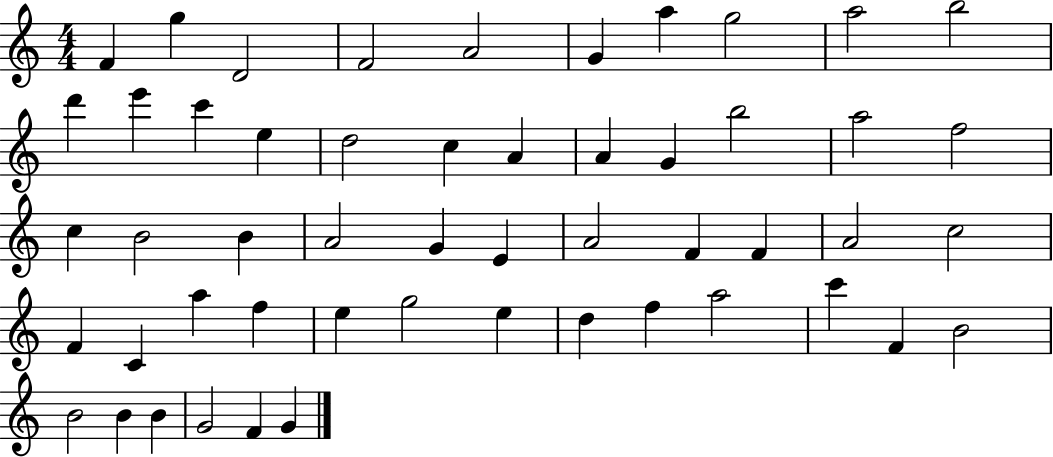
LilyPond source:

{
  \clef treble
  \numericTimeSignature
  \time 4/4
  \key c \major
  f'4 g''4 d'2 | f'2 a'2 | g'4 a''4 g''2 | a''2 b''2 | \break d'''4 e'''4 c'''4 e''4 | d''2 c''4 a'4 | a'4 g'4 b''2 | a''2 f''2 | \break c''4 b'2 b'4 | a'2 g'4 e'4 | a'2 f'4 f'4 | a'2 c''2 | \break f'4 c'4 a''4 f''4 | e''4 g''2 e''4 | d''4 f''4 a''2 | c'''4 f'4 b'2 | \break b'2 b'4 b'4 | g'2 f'4 g'4 | \bar "|."
}